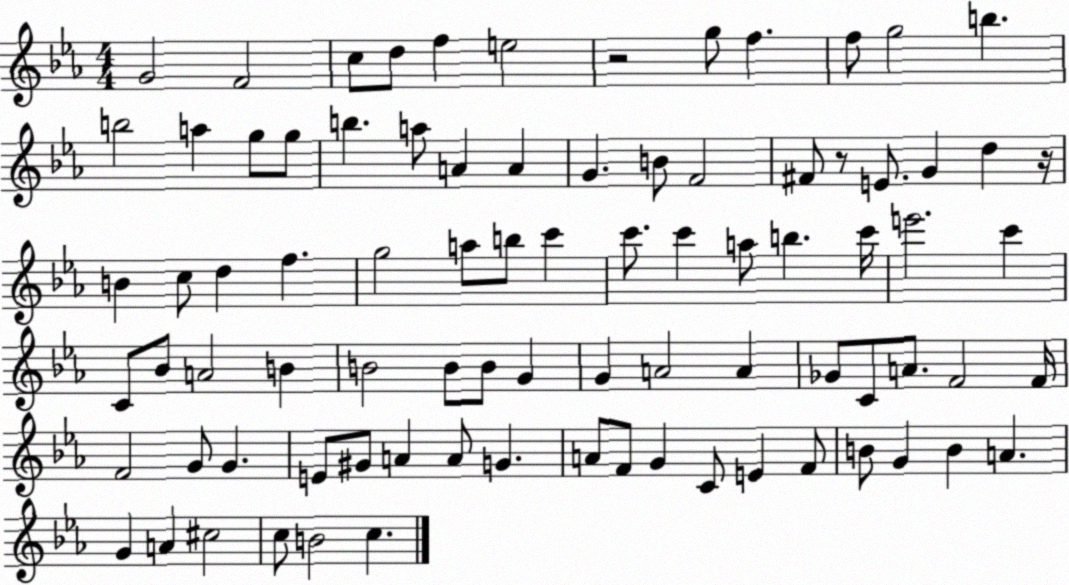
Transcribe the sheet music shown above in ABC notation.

X:1
T:
M:4/4
L:1/8
K:Eb
G4 F4 | c d f2 =e4 | z4 g f3 | f g4 =b3 |
=b4 =a2 g g | =b3 =a =A2 =A2 | G3 =B F4 | ^F z =E3/2 G2 d2 z/2 |
=B2 c d2 f3 | g4 =a =b c'2 | c'3/2 c'2 =a =b3 c'/2 | =e'6 c'2 |
C B =A4 =B2 | =B4 =B =B G2 | G2 =A4 =A2 | _G C =A3/2 F4 F/2 |
F4 G G3 | =E ^G =A2 =A =G3 | =A F G2 C =E2 F | =B G2 =B2 =A3 |
G2 =A2 ^c4 | c =B4 c3 |]